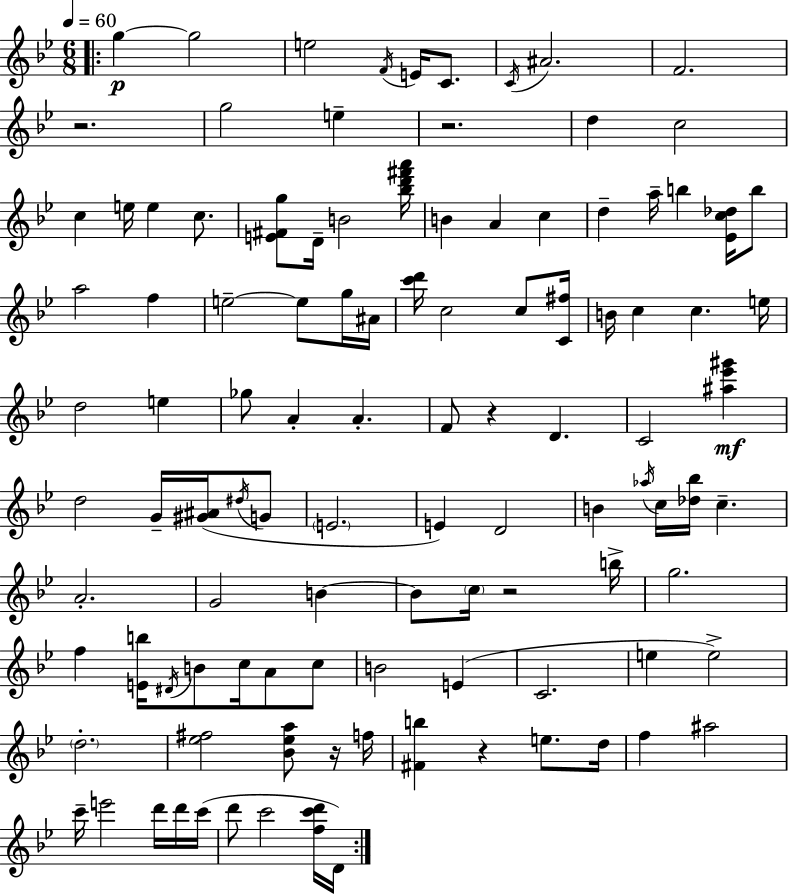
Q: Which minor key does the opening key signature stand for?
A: G minor